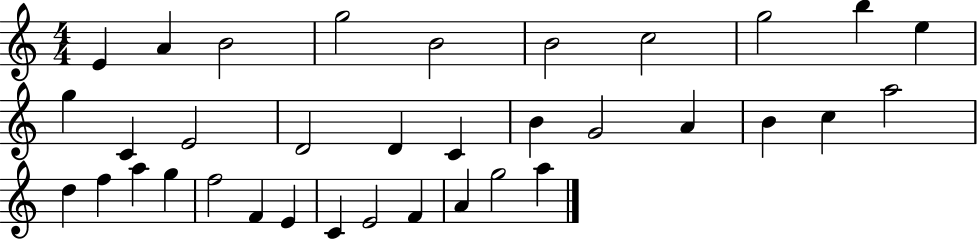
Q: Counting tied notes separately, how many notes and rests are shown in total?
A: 35